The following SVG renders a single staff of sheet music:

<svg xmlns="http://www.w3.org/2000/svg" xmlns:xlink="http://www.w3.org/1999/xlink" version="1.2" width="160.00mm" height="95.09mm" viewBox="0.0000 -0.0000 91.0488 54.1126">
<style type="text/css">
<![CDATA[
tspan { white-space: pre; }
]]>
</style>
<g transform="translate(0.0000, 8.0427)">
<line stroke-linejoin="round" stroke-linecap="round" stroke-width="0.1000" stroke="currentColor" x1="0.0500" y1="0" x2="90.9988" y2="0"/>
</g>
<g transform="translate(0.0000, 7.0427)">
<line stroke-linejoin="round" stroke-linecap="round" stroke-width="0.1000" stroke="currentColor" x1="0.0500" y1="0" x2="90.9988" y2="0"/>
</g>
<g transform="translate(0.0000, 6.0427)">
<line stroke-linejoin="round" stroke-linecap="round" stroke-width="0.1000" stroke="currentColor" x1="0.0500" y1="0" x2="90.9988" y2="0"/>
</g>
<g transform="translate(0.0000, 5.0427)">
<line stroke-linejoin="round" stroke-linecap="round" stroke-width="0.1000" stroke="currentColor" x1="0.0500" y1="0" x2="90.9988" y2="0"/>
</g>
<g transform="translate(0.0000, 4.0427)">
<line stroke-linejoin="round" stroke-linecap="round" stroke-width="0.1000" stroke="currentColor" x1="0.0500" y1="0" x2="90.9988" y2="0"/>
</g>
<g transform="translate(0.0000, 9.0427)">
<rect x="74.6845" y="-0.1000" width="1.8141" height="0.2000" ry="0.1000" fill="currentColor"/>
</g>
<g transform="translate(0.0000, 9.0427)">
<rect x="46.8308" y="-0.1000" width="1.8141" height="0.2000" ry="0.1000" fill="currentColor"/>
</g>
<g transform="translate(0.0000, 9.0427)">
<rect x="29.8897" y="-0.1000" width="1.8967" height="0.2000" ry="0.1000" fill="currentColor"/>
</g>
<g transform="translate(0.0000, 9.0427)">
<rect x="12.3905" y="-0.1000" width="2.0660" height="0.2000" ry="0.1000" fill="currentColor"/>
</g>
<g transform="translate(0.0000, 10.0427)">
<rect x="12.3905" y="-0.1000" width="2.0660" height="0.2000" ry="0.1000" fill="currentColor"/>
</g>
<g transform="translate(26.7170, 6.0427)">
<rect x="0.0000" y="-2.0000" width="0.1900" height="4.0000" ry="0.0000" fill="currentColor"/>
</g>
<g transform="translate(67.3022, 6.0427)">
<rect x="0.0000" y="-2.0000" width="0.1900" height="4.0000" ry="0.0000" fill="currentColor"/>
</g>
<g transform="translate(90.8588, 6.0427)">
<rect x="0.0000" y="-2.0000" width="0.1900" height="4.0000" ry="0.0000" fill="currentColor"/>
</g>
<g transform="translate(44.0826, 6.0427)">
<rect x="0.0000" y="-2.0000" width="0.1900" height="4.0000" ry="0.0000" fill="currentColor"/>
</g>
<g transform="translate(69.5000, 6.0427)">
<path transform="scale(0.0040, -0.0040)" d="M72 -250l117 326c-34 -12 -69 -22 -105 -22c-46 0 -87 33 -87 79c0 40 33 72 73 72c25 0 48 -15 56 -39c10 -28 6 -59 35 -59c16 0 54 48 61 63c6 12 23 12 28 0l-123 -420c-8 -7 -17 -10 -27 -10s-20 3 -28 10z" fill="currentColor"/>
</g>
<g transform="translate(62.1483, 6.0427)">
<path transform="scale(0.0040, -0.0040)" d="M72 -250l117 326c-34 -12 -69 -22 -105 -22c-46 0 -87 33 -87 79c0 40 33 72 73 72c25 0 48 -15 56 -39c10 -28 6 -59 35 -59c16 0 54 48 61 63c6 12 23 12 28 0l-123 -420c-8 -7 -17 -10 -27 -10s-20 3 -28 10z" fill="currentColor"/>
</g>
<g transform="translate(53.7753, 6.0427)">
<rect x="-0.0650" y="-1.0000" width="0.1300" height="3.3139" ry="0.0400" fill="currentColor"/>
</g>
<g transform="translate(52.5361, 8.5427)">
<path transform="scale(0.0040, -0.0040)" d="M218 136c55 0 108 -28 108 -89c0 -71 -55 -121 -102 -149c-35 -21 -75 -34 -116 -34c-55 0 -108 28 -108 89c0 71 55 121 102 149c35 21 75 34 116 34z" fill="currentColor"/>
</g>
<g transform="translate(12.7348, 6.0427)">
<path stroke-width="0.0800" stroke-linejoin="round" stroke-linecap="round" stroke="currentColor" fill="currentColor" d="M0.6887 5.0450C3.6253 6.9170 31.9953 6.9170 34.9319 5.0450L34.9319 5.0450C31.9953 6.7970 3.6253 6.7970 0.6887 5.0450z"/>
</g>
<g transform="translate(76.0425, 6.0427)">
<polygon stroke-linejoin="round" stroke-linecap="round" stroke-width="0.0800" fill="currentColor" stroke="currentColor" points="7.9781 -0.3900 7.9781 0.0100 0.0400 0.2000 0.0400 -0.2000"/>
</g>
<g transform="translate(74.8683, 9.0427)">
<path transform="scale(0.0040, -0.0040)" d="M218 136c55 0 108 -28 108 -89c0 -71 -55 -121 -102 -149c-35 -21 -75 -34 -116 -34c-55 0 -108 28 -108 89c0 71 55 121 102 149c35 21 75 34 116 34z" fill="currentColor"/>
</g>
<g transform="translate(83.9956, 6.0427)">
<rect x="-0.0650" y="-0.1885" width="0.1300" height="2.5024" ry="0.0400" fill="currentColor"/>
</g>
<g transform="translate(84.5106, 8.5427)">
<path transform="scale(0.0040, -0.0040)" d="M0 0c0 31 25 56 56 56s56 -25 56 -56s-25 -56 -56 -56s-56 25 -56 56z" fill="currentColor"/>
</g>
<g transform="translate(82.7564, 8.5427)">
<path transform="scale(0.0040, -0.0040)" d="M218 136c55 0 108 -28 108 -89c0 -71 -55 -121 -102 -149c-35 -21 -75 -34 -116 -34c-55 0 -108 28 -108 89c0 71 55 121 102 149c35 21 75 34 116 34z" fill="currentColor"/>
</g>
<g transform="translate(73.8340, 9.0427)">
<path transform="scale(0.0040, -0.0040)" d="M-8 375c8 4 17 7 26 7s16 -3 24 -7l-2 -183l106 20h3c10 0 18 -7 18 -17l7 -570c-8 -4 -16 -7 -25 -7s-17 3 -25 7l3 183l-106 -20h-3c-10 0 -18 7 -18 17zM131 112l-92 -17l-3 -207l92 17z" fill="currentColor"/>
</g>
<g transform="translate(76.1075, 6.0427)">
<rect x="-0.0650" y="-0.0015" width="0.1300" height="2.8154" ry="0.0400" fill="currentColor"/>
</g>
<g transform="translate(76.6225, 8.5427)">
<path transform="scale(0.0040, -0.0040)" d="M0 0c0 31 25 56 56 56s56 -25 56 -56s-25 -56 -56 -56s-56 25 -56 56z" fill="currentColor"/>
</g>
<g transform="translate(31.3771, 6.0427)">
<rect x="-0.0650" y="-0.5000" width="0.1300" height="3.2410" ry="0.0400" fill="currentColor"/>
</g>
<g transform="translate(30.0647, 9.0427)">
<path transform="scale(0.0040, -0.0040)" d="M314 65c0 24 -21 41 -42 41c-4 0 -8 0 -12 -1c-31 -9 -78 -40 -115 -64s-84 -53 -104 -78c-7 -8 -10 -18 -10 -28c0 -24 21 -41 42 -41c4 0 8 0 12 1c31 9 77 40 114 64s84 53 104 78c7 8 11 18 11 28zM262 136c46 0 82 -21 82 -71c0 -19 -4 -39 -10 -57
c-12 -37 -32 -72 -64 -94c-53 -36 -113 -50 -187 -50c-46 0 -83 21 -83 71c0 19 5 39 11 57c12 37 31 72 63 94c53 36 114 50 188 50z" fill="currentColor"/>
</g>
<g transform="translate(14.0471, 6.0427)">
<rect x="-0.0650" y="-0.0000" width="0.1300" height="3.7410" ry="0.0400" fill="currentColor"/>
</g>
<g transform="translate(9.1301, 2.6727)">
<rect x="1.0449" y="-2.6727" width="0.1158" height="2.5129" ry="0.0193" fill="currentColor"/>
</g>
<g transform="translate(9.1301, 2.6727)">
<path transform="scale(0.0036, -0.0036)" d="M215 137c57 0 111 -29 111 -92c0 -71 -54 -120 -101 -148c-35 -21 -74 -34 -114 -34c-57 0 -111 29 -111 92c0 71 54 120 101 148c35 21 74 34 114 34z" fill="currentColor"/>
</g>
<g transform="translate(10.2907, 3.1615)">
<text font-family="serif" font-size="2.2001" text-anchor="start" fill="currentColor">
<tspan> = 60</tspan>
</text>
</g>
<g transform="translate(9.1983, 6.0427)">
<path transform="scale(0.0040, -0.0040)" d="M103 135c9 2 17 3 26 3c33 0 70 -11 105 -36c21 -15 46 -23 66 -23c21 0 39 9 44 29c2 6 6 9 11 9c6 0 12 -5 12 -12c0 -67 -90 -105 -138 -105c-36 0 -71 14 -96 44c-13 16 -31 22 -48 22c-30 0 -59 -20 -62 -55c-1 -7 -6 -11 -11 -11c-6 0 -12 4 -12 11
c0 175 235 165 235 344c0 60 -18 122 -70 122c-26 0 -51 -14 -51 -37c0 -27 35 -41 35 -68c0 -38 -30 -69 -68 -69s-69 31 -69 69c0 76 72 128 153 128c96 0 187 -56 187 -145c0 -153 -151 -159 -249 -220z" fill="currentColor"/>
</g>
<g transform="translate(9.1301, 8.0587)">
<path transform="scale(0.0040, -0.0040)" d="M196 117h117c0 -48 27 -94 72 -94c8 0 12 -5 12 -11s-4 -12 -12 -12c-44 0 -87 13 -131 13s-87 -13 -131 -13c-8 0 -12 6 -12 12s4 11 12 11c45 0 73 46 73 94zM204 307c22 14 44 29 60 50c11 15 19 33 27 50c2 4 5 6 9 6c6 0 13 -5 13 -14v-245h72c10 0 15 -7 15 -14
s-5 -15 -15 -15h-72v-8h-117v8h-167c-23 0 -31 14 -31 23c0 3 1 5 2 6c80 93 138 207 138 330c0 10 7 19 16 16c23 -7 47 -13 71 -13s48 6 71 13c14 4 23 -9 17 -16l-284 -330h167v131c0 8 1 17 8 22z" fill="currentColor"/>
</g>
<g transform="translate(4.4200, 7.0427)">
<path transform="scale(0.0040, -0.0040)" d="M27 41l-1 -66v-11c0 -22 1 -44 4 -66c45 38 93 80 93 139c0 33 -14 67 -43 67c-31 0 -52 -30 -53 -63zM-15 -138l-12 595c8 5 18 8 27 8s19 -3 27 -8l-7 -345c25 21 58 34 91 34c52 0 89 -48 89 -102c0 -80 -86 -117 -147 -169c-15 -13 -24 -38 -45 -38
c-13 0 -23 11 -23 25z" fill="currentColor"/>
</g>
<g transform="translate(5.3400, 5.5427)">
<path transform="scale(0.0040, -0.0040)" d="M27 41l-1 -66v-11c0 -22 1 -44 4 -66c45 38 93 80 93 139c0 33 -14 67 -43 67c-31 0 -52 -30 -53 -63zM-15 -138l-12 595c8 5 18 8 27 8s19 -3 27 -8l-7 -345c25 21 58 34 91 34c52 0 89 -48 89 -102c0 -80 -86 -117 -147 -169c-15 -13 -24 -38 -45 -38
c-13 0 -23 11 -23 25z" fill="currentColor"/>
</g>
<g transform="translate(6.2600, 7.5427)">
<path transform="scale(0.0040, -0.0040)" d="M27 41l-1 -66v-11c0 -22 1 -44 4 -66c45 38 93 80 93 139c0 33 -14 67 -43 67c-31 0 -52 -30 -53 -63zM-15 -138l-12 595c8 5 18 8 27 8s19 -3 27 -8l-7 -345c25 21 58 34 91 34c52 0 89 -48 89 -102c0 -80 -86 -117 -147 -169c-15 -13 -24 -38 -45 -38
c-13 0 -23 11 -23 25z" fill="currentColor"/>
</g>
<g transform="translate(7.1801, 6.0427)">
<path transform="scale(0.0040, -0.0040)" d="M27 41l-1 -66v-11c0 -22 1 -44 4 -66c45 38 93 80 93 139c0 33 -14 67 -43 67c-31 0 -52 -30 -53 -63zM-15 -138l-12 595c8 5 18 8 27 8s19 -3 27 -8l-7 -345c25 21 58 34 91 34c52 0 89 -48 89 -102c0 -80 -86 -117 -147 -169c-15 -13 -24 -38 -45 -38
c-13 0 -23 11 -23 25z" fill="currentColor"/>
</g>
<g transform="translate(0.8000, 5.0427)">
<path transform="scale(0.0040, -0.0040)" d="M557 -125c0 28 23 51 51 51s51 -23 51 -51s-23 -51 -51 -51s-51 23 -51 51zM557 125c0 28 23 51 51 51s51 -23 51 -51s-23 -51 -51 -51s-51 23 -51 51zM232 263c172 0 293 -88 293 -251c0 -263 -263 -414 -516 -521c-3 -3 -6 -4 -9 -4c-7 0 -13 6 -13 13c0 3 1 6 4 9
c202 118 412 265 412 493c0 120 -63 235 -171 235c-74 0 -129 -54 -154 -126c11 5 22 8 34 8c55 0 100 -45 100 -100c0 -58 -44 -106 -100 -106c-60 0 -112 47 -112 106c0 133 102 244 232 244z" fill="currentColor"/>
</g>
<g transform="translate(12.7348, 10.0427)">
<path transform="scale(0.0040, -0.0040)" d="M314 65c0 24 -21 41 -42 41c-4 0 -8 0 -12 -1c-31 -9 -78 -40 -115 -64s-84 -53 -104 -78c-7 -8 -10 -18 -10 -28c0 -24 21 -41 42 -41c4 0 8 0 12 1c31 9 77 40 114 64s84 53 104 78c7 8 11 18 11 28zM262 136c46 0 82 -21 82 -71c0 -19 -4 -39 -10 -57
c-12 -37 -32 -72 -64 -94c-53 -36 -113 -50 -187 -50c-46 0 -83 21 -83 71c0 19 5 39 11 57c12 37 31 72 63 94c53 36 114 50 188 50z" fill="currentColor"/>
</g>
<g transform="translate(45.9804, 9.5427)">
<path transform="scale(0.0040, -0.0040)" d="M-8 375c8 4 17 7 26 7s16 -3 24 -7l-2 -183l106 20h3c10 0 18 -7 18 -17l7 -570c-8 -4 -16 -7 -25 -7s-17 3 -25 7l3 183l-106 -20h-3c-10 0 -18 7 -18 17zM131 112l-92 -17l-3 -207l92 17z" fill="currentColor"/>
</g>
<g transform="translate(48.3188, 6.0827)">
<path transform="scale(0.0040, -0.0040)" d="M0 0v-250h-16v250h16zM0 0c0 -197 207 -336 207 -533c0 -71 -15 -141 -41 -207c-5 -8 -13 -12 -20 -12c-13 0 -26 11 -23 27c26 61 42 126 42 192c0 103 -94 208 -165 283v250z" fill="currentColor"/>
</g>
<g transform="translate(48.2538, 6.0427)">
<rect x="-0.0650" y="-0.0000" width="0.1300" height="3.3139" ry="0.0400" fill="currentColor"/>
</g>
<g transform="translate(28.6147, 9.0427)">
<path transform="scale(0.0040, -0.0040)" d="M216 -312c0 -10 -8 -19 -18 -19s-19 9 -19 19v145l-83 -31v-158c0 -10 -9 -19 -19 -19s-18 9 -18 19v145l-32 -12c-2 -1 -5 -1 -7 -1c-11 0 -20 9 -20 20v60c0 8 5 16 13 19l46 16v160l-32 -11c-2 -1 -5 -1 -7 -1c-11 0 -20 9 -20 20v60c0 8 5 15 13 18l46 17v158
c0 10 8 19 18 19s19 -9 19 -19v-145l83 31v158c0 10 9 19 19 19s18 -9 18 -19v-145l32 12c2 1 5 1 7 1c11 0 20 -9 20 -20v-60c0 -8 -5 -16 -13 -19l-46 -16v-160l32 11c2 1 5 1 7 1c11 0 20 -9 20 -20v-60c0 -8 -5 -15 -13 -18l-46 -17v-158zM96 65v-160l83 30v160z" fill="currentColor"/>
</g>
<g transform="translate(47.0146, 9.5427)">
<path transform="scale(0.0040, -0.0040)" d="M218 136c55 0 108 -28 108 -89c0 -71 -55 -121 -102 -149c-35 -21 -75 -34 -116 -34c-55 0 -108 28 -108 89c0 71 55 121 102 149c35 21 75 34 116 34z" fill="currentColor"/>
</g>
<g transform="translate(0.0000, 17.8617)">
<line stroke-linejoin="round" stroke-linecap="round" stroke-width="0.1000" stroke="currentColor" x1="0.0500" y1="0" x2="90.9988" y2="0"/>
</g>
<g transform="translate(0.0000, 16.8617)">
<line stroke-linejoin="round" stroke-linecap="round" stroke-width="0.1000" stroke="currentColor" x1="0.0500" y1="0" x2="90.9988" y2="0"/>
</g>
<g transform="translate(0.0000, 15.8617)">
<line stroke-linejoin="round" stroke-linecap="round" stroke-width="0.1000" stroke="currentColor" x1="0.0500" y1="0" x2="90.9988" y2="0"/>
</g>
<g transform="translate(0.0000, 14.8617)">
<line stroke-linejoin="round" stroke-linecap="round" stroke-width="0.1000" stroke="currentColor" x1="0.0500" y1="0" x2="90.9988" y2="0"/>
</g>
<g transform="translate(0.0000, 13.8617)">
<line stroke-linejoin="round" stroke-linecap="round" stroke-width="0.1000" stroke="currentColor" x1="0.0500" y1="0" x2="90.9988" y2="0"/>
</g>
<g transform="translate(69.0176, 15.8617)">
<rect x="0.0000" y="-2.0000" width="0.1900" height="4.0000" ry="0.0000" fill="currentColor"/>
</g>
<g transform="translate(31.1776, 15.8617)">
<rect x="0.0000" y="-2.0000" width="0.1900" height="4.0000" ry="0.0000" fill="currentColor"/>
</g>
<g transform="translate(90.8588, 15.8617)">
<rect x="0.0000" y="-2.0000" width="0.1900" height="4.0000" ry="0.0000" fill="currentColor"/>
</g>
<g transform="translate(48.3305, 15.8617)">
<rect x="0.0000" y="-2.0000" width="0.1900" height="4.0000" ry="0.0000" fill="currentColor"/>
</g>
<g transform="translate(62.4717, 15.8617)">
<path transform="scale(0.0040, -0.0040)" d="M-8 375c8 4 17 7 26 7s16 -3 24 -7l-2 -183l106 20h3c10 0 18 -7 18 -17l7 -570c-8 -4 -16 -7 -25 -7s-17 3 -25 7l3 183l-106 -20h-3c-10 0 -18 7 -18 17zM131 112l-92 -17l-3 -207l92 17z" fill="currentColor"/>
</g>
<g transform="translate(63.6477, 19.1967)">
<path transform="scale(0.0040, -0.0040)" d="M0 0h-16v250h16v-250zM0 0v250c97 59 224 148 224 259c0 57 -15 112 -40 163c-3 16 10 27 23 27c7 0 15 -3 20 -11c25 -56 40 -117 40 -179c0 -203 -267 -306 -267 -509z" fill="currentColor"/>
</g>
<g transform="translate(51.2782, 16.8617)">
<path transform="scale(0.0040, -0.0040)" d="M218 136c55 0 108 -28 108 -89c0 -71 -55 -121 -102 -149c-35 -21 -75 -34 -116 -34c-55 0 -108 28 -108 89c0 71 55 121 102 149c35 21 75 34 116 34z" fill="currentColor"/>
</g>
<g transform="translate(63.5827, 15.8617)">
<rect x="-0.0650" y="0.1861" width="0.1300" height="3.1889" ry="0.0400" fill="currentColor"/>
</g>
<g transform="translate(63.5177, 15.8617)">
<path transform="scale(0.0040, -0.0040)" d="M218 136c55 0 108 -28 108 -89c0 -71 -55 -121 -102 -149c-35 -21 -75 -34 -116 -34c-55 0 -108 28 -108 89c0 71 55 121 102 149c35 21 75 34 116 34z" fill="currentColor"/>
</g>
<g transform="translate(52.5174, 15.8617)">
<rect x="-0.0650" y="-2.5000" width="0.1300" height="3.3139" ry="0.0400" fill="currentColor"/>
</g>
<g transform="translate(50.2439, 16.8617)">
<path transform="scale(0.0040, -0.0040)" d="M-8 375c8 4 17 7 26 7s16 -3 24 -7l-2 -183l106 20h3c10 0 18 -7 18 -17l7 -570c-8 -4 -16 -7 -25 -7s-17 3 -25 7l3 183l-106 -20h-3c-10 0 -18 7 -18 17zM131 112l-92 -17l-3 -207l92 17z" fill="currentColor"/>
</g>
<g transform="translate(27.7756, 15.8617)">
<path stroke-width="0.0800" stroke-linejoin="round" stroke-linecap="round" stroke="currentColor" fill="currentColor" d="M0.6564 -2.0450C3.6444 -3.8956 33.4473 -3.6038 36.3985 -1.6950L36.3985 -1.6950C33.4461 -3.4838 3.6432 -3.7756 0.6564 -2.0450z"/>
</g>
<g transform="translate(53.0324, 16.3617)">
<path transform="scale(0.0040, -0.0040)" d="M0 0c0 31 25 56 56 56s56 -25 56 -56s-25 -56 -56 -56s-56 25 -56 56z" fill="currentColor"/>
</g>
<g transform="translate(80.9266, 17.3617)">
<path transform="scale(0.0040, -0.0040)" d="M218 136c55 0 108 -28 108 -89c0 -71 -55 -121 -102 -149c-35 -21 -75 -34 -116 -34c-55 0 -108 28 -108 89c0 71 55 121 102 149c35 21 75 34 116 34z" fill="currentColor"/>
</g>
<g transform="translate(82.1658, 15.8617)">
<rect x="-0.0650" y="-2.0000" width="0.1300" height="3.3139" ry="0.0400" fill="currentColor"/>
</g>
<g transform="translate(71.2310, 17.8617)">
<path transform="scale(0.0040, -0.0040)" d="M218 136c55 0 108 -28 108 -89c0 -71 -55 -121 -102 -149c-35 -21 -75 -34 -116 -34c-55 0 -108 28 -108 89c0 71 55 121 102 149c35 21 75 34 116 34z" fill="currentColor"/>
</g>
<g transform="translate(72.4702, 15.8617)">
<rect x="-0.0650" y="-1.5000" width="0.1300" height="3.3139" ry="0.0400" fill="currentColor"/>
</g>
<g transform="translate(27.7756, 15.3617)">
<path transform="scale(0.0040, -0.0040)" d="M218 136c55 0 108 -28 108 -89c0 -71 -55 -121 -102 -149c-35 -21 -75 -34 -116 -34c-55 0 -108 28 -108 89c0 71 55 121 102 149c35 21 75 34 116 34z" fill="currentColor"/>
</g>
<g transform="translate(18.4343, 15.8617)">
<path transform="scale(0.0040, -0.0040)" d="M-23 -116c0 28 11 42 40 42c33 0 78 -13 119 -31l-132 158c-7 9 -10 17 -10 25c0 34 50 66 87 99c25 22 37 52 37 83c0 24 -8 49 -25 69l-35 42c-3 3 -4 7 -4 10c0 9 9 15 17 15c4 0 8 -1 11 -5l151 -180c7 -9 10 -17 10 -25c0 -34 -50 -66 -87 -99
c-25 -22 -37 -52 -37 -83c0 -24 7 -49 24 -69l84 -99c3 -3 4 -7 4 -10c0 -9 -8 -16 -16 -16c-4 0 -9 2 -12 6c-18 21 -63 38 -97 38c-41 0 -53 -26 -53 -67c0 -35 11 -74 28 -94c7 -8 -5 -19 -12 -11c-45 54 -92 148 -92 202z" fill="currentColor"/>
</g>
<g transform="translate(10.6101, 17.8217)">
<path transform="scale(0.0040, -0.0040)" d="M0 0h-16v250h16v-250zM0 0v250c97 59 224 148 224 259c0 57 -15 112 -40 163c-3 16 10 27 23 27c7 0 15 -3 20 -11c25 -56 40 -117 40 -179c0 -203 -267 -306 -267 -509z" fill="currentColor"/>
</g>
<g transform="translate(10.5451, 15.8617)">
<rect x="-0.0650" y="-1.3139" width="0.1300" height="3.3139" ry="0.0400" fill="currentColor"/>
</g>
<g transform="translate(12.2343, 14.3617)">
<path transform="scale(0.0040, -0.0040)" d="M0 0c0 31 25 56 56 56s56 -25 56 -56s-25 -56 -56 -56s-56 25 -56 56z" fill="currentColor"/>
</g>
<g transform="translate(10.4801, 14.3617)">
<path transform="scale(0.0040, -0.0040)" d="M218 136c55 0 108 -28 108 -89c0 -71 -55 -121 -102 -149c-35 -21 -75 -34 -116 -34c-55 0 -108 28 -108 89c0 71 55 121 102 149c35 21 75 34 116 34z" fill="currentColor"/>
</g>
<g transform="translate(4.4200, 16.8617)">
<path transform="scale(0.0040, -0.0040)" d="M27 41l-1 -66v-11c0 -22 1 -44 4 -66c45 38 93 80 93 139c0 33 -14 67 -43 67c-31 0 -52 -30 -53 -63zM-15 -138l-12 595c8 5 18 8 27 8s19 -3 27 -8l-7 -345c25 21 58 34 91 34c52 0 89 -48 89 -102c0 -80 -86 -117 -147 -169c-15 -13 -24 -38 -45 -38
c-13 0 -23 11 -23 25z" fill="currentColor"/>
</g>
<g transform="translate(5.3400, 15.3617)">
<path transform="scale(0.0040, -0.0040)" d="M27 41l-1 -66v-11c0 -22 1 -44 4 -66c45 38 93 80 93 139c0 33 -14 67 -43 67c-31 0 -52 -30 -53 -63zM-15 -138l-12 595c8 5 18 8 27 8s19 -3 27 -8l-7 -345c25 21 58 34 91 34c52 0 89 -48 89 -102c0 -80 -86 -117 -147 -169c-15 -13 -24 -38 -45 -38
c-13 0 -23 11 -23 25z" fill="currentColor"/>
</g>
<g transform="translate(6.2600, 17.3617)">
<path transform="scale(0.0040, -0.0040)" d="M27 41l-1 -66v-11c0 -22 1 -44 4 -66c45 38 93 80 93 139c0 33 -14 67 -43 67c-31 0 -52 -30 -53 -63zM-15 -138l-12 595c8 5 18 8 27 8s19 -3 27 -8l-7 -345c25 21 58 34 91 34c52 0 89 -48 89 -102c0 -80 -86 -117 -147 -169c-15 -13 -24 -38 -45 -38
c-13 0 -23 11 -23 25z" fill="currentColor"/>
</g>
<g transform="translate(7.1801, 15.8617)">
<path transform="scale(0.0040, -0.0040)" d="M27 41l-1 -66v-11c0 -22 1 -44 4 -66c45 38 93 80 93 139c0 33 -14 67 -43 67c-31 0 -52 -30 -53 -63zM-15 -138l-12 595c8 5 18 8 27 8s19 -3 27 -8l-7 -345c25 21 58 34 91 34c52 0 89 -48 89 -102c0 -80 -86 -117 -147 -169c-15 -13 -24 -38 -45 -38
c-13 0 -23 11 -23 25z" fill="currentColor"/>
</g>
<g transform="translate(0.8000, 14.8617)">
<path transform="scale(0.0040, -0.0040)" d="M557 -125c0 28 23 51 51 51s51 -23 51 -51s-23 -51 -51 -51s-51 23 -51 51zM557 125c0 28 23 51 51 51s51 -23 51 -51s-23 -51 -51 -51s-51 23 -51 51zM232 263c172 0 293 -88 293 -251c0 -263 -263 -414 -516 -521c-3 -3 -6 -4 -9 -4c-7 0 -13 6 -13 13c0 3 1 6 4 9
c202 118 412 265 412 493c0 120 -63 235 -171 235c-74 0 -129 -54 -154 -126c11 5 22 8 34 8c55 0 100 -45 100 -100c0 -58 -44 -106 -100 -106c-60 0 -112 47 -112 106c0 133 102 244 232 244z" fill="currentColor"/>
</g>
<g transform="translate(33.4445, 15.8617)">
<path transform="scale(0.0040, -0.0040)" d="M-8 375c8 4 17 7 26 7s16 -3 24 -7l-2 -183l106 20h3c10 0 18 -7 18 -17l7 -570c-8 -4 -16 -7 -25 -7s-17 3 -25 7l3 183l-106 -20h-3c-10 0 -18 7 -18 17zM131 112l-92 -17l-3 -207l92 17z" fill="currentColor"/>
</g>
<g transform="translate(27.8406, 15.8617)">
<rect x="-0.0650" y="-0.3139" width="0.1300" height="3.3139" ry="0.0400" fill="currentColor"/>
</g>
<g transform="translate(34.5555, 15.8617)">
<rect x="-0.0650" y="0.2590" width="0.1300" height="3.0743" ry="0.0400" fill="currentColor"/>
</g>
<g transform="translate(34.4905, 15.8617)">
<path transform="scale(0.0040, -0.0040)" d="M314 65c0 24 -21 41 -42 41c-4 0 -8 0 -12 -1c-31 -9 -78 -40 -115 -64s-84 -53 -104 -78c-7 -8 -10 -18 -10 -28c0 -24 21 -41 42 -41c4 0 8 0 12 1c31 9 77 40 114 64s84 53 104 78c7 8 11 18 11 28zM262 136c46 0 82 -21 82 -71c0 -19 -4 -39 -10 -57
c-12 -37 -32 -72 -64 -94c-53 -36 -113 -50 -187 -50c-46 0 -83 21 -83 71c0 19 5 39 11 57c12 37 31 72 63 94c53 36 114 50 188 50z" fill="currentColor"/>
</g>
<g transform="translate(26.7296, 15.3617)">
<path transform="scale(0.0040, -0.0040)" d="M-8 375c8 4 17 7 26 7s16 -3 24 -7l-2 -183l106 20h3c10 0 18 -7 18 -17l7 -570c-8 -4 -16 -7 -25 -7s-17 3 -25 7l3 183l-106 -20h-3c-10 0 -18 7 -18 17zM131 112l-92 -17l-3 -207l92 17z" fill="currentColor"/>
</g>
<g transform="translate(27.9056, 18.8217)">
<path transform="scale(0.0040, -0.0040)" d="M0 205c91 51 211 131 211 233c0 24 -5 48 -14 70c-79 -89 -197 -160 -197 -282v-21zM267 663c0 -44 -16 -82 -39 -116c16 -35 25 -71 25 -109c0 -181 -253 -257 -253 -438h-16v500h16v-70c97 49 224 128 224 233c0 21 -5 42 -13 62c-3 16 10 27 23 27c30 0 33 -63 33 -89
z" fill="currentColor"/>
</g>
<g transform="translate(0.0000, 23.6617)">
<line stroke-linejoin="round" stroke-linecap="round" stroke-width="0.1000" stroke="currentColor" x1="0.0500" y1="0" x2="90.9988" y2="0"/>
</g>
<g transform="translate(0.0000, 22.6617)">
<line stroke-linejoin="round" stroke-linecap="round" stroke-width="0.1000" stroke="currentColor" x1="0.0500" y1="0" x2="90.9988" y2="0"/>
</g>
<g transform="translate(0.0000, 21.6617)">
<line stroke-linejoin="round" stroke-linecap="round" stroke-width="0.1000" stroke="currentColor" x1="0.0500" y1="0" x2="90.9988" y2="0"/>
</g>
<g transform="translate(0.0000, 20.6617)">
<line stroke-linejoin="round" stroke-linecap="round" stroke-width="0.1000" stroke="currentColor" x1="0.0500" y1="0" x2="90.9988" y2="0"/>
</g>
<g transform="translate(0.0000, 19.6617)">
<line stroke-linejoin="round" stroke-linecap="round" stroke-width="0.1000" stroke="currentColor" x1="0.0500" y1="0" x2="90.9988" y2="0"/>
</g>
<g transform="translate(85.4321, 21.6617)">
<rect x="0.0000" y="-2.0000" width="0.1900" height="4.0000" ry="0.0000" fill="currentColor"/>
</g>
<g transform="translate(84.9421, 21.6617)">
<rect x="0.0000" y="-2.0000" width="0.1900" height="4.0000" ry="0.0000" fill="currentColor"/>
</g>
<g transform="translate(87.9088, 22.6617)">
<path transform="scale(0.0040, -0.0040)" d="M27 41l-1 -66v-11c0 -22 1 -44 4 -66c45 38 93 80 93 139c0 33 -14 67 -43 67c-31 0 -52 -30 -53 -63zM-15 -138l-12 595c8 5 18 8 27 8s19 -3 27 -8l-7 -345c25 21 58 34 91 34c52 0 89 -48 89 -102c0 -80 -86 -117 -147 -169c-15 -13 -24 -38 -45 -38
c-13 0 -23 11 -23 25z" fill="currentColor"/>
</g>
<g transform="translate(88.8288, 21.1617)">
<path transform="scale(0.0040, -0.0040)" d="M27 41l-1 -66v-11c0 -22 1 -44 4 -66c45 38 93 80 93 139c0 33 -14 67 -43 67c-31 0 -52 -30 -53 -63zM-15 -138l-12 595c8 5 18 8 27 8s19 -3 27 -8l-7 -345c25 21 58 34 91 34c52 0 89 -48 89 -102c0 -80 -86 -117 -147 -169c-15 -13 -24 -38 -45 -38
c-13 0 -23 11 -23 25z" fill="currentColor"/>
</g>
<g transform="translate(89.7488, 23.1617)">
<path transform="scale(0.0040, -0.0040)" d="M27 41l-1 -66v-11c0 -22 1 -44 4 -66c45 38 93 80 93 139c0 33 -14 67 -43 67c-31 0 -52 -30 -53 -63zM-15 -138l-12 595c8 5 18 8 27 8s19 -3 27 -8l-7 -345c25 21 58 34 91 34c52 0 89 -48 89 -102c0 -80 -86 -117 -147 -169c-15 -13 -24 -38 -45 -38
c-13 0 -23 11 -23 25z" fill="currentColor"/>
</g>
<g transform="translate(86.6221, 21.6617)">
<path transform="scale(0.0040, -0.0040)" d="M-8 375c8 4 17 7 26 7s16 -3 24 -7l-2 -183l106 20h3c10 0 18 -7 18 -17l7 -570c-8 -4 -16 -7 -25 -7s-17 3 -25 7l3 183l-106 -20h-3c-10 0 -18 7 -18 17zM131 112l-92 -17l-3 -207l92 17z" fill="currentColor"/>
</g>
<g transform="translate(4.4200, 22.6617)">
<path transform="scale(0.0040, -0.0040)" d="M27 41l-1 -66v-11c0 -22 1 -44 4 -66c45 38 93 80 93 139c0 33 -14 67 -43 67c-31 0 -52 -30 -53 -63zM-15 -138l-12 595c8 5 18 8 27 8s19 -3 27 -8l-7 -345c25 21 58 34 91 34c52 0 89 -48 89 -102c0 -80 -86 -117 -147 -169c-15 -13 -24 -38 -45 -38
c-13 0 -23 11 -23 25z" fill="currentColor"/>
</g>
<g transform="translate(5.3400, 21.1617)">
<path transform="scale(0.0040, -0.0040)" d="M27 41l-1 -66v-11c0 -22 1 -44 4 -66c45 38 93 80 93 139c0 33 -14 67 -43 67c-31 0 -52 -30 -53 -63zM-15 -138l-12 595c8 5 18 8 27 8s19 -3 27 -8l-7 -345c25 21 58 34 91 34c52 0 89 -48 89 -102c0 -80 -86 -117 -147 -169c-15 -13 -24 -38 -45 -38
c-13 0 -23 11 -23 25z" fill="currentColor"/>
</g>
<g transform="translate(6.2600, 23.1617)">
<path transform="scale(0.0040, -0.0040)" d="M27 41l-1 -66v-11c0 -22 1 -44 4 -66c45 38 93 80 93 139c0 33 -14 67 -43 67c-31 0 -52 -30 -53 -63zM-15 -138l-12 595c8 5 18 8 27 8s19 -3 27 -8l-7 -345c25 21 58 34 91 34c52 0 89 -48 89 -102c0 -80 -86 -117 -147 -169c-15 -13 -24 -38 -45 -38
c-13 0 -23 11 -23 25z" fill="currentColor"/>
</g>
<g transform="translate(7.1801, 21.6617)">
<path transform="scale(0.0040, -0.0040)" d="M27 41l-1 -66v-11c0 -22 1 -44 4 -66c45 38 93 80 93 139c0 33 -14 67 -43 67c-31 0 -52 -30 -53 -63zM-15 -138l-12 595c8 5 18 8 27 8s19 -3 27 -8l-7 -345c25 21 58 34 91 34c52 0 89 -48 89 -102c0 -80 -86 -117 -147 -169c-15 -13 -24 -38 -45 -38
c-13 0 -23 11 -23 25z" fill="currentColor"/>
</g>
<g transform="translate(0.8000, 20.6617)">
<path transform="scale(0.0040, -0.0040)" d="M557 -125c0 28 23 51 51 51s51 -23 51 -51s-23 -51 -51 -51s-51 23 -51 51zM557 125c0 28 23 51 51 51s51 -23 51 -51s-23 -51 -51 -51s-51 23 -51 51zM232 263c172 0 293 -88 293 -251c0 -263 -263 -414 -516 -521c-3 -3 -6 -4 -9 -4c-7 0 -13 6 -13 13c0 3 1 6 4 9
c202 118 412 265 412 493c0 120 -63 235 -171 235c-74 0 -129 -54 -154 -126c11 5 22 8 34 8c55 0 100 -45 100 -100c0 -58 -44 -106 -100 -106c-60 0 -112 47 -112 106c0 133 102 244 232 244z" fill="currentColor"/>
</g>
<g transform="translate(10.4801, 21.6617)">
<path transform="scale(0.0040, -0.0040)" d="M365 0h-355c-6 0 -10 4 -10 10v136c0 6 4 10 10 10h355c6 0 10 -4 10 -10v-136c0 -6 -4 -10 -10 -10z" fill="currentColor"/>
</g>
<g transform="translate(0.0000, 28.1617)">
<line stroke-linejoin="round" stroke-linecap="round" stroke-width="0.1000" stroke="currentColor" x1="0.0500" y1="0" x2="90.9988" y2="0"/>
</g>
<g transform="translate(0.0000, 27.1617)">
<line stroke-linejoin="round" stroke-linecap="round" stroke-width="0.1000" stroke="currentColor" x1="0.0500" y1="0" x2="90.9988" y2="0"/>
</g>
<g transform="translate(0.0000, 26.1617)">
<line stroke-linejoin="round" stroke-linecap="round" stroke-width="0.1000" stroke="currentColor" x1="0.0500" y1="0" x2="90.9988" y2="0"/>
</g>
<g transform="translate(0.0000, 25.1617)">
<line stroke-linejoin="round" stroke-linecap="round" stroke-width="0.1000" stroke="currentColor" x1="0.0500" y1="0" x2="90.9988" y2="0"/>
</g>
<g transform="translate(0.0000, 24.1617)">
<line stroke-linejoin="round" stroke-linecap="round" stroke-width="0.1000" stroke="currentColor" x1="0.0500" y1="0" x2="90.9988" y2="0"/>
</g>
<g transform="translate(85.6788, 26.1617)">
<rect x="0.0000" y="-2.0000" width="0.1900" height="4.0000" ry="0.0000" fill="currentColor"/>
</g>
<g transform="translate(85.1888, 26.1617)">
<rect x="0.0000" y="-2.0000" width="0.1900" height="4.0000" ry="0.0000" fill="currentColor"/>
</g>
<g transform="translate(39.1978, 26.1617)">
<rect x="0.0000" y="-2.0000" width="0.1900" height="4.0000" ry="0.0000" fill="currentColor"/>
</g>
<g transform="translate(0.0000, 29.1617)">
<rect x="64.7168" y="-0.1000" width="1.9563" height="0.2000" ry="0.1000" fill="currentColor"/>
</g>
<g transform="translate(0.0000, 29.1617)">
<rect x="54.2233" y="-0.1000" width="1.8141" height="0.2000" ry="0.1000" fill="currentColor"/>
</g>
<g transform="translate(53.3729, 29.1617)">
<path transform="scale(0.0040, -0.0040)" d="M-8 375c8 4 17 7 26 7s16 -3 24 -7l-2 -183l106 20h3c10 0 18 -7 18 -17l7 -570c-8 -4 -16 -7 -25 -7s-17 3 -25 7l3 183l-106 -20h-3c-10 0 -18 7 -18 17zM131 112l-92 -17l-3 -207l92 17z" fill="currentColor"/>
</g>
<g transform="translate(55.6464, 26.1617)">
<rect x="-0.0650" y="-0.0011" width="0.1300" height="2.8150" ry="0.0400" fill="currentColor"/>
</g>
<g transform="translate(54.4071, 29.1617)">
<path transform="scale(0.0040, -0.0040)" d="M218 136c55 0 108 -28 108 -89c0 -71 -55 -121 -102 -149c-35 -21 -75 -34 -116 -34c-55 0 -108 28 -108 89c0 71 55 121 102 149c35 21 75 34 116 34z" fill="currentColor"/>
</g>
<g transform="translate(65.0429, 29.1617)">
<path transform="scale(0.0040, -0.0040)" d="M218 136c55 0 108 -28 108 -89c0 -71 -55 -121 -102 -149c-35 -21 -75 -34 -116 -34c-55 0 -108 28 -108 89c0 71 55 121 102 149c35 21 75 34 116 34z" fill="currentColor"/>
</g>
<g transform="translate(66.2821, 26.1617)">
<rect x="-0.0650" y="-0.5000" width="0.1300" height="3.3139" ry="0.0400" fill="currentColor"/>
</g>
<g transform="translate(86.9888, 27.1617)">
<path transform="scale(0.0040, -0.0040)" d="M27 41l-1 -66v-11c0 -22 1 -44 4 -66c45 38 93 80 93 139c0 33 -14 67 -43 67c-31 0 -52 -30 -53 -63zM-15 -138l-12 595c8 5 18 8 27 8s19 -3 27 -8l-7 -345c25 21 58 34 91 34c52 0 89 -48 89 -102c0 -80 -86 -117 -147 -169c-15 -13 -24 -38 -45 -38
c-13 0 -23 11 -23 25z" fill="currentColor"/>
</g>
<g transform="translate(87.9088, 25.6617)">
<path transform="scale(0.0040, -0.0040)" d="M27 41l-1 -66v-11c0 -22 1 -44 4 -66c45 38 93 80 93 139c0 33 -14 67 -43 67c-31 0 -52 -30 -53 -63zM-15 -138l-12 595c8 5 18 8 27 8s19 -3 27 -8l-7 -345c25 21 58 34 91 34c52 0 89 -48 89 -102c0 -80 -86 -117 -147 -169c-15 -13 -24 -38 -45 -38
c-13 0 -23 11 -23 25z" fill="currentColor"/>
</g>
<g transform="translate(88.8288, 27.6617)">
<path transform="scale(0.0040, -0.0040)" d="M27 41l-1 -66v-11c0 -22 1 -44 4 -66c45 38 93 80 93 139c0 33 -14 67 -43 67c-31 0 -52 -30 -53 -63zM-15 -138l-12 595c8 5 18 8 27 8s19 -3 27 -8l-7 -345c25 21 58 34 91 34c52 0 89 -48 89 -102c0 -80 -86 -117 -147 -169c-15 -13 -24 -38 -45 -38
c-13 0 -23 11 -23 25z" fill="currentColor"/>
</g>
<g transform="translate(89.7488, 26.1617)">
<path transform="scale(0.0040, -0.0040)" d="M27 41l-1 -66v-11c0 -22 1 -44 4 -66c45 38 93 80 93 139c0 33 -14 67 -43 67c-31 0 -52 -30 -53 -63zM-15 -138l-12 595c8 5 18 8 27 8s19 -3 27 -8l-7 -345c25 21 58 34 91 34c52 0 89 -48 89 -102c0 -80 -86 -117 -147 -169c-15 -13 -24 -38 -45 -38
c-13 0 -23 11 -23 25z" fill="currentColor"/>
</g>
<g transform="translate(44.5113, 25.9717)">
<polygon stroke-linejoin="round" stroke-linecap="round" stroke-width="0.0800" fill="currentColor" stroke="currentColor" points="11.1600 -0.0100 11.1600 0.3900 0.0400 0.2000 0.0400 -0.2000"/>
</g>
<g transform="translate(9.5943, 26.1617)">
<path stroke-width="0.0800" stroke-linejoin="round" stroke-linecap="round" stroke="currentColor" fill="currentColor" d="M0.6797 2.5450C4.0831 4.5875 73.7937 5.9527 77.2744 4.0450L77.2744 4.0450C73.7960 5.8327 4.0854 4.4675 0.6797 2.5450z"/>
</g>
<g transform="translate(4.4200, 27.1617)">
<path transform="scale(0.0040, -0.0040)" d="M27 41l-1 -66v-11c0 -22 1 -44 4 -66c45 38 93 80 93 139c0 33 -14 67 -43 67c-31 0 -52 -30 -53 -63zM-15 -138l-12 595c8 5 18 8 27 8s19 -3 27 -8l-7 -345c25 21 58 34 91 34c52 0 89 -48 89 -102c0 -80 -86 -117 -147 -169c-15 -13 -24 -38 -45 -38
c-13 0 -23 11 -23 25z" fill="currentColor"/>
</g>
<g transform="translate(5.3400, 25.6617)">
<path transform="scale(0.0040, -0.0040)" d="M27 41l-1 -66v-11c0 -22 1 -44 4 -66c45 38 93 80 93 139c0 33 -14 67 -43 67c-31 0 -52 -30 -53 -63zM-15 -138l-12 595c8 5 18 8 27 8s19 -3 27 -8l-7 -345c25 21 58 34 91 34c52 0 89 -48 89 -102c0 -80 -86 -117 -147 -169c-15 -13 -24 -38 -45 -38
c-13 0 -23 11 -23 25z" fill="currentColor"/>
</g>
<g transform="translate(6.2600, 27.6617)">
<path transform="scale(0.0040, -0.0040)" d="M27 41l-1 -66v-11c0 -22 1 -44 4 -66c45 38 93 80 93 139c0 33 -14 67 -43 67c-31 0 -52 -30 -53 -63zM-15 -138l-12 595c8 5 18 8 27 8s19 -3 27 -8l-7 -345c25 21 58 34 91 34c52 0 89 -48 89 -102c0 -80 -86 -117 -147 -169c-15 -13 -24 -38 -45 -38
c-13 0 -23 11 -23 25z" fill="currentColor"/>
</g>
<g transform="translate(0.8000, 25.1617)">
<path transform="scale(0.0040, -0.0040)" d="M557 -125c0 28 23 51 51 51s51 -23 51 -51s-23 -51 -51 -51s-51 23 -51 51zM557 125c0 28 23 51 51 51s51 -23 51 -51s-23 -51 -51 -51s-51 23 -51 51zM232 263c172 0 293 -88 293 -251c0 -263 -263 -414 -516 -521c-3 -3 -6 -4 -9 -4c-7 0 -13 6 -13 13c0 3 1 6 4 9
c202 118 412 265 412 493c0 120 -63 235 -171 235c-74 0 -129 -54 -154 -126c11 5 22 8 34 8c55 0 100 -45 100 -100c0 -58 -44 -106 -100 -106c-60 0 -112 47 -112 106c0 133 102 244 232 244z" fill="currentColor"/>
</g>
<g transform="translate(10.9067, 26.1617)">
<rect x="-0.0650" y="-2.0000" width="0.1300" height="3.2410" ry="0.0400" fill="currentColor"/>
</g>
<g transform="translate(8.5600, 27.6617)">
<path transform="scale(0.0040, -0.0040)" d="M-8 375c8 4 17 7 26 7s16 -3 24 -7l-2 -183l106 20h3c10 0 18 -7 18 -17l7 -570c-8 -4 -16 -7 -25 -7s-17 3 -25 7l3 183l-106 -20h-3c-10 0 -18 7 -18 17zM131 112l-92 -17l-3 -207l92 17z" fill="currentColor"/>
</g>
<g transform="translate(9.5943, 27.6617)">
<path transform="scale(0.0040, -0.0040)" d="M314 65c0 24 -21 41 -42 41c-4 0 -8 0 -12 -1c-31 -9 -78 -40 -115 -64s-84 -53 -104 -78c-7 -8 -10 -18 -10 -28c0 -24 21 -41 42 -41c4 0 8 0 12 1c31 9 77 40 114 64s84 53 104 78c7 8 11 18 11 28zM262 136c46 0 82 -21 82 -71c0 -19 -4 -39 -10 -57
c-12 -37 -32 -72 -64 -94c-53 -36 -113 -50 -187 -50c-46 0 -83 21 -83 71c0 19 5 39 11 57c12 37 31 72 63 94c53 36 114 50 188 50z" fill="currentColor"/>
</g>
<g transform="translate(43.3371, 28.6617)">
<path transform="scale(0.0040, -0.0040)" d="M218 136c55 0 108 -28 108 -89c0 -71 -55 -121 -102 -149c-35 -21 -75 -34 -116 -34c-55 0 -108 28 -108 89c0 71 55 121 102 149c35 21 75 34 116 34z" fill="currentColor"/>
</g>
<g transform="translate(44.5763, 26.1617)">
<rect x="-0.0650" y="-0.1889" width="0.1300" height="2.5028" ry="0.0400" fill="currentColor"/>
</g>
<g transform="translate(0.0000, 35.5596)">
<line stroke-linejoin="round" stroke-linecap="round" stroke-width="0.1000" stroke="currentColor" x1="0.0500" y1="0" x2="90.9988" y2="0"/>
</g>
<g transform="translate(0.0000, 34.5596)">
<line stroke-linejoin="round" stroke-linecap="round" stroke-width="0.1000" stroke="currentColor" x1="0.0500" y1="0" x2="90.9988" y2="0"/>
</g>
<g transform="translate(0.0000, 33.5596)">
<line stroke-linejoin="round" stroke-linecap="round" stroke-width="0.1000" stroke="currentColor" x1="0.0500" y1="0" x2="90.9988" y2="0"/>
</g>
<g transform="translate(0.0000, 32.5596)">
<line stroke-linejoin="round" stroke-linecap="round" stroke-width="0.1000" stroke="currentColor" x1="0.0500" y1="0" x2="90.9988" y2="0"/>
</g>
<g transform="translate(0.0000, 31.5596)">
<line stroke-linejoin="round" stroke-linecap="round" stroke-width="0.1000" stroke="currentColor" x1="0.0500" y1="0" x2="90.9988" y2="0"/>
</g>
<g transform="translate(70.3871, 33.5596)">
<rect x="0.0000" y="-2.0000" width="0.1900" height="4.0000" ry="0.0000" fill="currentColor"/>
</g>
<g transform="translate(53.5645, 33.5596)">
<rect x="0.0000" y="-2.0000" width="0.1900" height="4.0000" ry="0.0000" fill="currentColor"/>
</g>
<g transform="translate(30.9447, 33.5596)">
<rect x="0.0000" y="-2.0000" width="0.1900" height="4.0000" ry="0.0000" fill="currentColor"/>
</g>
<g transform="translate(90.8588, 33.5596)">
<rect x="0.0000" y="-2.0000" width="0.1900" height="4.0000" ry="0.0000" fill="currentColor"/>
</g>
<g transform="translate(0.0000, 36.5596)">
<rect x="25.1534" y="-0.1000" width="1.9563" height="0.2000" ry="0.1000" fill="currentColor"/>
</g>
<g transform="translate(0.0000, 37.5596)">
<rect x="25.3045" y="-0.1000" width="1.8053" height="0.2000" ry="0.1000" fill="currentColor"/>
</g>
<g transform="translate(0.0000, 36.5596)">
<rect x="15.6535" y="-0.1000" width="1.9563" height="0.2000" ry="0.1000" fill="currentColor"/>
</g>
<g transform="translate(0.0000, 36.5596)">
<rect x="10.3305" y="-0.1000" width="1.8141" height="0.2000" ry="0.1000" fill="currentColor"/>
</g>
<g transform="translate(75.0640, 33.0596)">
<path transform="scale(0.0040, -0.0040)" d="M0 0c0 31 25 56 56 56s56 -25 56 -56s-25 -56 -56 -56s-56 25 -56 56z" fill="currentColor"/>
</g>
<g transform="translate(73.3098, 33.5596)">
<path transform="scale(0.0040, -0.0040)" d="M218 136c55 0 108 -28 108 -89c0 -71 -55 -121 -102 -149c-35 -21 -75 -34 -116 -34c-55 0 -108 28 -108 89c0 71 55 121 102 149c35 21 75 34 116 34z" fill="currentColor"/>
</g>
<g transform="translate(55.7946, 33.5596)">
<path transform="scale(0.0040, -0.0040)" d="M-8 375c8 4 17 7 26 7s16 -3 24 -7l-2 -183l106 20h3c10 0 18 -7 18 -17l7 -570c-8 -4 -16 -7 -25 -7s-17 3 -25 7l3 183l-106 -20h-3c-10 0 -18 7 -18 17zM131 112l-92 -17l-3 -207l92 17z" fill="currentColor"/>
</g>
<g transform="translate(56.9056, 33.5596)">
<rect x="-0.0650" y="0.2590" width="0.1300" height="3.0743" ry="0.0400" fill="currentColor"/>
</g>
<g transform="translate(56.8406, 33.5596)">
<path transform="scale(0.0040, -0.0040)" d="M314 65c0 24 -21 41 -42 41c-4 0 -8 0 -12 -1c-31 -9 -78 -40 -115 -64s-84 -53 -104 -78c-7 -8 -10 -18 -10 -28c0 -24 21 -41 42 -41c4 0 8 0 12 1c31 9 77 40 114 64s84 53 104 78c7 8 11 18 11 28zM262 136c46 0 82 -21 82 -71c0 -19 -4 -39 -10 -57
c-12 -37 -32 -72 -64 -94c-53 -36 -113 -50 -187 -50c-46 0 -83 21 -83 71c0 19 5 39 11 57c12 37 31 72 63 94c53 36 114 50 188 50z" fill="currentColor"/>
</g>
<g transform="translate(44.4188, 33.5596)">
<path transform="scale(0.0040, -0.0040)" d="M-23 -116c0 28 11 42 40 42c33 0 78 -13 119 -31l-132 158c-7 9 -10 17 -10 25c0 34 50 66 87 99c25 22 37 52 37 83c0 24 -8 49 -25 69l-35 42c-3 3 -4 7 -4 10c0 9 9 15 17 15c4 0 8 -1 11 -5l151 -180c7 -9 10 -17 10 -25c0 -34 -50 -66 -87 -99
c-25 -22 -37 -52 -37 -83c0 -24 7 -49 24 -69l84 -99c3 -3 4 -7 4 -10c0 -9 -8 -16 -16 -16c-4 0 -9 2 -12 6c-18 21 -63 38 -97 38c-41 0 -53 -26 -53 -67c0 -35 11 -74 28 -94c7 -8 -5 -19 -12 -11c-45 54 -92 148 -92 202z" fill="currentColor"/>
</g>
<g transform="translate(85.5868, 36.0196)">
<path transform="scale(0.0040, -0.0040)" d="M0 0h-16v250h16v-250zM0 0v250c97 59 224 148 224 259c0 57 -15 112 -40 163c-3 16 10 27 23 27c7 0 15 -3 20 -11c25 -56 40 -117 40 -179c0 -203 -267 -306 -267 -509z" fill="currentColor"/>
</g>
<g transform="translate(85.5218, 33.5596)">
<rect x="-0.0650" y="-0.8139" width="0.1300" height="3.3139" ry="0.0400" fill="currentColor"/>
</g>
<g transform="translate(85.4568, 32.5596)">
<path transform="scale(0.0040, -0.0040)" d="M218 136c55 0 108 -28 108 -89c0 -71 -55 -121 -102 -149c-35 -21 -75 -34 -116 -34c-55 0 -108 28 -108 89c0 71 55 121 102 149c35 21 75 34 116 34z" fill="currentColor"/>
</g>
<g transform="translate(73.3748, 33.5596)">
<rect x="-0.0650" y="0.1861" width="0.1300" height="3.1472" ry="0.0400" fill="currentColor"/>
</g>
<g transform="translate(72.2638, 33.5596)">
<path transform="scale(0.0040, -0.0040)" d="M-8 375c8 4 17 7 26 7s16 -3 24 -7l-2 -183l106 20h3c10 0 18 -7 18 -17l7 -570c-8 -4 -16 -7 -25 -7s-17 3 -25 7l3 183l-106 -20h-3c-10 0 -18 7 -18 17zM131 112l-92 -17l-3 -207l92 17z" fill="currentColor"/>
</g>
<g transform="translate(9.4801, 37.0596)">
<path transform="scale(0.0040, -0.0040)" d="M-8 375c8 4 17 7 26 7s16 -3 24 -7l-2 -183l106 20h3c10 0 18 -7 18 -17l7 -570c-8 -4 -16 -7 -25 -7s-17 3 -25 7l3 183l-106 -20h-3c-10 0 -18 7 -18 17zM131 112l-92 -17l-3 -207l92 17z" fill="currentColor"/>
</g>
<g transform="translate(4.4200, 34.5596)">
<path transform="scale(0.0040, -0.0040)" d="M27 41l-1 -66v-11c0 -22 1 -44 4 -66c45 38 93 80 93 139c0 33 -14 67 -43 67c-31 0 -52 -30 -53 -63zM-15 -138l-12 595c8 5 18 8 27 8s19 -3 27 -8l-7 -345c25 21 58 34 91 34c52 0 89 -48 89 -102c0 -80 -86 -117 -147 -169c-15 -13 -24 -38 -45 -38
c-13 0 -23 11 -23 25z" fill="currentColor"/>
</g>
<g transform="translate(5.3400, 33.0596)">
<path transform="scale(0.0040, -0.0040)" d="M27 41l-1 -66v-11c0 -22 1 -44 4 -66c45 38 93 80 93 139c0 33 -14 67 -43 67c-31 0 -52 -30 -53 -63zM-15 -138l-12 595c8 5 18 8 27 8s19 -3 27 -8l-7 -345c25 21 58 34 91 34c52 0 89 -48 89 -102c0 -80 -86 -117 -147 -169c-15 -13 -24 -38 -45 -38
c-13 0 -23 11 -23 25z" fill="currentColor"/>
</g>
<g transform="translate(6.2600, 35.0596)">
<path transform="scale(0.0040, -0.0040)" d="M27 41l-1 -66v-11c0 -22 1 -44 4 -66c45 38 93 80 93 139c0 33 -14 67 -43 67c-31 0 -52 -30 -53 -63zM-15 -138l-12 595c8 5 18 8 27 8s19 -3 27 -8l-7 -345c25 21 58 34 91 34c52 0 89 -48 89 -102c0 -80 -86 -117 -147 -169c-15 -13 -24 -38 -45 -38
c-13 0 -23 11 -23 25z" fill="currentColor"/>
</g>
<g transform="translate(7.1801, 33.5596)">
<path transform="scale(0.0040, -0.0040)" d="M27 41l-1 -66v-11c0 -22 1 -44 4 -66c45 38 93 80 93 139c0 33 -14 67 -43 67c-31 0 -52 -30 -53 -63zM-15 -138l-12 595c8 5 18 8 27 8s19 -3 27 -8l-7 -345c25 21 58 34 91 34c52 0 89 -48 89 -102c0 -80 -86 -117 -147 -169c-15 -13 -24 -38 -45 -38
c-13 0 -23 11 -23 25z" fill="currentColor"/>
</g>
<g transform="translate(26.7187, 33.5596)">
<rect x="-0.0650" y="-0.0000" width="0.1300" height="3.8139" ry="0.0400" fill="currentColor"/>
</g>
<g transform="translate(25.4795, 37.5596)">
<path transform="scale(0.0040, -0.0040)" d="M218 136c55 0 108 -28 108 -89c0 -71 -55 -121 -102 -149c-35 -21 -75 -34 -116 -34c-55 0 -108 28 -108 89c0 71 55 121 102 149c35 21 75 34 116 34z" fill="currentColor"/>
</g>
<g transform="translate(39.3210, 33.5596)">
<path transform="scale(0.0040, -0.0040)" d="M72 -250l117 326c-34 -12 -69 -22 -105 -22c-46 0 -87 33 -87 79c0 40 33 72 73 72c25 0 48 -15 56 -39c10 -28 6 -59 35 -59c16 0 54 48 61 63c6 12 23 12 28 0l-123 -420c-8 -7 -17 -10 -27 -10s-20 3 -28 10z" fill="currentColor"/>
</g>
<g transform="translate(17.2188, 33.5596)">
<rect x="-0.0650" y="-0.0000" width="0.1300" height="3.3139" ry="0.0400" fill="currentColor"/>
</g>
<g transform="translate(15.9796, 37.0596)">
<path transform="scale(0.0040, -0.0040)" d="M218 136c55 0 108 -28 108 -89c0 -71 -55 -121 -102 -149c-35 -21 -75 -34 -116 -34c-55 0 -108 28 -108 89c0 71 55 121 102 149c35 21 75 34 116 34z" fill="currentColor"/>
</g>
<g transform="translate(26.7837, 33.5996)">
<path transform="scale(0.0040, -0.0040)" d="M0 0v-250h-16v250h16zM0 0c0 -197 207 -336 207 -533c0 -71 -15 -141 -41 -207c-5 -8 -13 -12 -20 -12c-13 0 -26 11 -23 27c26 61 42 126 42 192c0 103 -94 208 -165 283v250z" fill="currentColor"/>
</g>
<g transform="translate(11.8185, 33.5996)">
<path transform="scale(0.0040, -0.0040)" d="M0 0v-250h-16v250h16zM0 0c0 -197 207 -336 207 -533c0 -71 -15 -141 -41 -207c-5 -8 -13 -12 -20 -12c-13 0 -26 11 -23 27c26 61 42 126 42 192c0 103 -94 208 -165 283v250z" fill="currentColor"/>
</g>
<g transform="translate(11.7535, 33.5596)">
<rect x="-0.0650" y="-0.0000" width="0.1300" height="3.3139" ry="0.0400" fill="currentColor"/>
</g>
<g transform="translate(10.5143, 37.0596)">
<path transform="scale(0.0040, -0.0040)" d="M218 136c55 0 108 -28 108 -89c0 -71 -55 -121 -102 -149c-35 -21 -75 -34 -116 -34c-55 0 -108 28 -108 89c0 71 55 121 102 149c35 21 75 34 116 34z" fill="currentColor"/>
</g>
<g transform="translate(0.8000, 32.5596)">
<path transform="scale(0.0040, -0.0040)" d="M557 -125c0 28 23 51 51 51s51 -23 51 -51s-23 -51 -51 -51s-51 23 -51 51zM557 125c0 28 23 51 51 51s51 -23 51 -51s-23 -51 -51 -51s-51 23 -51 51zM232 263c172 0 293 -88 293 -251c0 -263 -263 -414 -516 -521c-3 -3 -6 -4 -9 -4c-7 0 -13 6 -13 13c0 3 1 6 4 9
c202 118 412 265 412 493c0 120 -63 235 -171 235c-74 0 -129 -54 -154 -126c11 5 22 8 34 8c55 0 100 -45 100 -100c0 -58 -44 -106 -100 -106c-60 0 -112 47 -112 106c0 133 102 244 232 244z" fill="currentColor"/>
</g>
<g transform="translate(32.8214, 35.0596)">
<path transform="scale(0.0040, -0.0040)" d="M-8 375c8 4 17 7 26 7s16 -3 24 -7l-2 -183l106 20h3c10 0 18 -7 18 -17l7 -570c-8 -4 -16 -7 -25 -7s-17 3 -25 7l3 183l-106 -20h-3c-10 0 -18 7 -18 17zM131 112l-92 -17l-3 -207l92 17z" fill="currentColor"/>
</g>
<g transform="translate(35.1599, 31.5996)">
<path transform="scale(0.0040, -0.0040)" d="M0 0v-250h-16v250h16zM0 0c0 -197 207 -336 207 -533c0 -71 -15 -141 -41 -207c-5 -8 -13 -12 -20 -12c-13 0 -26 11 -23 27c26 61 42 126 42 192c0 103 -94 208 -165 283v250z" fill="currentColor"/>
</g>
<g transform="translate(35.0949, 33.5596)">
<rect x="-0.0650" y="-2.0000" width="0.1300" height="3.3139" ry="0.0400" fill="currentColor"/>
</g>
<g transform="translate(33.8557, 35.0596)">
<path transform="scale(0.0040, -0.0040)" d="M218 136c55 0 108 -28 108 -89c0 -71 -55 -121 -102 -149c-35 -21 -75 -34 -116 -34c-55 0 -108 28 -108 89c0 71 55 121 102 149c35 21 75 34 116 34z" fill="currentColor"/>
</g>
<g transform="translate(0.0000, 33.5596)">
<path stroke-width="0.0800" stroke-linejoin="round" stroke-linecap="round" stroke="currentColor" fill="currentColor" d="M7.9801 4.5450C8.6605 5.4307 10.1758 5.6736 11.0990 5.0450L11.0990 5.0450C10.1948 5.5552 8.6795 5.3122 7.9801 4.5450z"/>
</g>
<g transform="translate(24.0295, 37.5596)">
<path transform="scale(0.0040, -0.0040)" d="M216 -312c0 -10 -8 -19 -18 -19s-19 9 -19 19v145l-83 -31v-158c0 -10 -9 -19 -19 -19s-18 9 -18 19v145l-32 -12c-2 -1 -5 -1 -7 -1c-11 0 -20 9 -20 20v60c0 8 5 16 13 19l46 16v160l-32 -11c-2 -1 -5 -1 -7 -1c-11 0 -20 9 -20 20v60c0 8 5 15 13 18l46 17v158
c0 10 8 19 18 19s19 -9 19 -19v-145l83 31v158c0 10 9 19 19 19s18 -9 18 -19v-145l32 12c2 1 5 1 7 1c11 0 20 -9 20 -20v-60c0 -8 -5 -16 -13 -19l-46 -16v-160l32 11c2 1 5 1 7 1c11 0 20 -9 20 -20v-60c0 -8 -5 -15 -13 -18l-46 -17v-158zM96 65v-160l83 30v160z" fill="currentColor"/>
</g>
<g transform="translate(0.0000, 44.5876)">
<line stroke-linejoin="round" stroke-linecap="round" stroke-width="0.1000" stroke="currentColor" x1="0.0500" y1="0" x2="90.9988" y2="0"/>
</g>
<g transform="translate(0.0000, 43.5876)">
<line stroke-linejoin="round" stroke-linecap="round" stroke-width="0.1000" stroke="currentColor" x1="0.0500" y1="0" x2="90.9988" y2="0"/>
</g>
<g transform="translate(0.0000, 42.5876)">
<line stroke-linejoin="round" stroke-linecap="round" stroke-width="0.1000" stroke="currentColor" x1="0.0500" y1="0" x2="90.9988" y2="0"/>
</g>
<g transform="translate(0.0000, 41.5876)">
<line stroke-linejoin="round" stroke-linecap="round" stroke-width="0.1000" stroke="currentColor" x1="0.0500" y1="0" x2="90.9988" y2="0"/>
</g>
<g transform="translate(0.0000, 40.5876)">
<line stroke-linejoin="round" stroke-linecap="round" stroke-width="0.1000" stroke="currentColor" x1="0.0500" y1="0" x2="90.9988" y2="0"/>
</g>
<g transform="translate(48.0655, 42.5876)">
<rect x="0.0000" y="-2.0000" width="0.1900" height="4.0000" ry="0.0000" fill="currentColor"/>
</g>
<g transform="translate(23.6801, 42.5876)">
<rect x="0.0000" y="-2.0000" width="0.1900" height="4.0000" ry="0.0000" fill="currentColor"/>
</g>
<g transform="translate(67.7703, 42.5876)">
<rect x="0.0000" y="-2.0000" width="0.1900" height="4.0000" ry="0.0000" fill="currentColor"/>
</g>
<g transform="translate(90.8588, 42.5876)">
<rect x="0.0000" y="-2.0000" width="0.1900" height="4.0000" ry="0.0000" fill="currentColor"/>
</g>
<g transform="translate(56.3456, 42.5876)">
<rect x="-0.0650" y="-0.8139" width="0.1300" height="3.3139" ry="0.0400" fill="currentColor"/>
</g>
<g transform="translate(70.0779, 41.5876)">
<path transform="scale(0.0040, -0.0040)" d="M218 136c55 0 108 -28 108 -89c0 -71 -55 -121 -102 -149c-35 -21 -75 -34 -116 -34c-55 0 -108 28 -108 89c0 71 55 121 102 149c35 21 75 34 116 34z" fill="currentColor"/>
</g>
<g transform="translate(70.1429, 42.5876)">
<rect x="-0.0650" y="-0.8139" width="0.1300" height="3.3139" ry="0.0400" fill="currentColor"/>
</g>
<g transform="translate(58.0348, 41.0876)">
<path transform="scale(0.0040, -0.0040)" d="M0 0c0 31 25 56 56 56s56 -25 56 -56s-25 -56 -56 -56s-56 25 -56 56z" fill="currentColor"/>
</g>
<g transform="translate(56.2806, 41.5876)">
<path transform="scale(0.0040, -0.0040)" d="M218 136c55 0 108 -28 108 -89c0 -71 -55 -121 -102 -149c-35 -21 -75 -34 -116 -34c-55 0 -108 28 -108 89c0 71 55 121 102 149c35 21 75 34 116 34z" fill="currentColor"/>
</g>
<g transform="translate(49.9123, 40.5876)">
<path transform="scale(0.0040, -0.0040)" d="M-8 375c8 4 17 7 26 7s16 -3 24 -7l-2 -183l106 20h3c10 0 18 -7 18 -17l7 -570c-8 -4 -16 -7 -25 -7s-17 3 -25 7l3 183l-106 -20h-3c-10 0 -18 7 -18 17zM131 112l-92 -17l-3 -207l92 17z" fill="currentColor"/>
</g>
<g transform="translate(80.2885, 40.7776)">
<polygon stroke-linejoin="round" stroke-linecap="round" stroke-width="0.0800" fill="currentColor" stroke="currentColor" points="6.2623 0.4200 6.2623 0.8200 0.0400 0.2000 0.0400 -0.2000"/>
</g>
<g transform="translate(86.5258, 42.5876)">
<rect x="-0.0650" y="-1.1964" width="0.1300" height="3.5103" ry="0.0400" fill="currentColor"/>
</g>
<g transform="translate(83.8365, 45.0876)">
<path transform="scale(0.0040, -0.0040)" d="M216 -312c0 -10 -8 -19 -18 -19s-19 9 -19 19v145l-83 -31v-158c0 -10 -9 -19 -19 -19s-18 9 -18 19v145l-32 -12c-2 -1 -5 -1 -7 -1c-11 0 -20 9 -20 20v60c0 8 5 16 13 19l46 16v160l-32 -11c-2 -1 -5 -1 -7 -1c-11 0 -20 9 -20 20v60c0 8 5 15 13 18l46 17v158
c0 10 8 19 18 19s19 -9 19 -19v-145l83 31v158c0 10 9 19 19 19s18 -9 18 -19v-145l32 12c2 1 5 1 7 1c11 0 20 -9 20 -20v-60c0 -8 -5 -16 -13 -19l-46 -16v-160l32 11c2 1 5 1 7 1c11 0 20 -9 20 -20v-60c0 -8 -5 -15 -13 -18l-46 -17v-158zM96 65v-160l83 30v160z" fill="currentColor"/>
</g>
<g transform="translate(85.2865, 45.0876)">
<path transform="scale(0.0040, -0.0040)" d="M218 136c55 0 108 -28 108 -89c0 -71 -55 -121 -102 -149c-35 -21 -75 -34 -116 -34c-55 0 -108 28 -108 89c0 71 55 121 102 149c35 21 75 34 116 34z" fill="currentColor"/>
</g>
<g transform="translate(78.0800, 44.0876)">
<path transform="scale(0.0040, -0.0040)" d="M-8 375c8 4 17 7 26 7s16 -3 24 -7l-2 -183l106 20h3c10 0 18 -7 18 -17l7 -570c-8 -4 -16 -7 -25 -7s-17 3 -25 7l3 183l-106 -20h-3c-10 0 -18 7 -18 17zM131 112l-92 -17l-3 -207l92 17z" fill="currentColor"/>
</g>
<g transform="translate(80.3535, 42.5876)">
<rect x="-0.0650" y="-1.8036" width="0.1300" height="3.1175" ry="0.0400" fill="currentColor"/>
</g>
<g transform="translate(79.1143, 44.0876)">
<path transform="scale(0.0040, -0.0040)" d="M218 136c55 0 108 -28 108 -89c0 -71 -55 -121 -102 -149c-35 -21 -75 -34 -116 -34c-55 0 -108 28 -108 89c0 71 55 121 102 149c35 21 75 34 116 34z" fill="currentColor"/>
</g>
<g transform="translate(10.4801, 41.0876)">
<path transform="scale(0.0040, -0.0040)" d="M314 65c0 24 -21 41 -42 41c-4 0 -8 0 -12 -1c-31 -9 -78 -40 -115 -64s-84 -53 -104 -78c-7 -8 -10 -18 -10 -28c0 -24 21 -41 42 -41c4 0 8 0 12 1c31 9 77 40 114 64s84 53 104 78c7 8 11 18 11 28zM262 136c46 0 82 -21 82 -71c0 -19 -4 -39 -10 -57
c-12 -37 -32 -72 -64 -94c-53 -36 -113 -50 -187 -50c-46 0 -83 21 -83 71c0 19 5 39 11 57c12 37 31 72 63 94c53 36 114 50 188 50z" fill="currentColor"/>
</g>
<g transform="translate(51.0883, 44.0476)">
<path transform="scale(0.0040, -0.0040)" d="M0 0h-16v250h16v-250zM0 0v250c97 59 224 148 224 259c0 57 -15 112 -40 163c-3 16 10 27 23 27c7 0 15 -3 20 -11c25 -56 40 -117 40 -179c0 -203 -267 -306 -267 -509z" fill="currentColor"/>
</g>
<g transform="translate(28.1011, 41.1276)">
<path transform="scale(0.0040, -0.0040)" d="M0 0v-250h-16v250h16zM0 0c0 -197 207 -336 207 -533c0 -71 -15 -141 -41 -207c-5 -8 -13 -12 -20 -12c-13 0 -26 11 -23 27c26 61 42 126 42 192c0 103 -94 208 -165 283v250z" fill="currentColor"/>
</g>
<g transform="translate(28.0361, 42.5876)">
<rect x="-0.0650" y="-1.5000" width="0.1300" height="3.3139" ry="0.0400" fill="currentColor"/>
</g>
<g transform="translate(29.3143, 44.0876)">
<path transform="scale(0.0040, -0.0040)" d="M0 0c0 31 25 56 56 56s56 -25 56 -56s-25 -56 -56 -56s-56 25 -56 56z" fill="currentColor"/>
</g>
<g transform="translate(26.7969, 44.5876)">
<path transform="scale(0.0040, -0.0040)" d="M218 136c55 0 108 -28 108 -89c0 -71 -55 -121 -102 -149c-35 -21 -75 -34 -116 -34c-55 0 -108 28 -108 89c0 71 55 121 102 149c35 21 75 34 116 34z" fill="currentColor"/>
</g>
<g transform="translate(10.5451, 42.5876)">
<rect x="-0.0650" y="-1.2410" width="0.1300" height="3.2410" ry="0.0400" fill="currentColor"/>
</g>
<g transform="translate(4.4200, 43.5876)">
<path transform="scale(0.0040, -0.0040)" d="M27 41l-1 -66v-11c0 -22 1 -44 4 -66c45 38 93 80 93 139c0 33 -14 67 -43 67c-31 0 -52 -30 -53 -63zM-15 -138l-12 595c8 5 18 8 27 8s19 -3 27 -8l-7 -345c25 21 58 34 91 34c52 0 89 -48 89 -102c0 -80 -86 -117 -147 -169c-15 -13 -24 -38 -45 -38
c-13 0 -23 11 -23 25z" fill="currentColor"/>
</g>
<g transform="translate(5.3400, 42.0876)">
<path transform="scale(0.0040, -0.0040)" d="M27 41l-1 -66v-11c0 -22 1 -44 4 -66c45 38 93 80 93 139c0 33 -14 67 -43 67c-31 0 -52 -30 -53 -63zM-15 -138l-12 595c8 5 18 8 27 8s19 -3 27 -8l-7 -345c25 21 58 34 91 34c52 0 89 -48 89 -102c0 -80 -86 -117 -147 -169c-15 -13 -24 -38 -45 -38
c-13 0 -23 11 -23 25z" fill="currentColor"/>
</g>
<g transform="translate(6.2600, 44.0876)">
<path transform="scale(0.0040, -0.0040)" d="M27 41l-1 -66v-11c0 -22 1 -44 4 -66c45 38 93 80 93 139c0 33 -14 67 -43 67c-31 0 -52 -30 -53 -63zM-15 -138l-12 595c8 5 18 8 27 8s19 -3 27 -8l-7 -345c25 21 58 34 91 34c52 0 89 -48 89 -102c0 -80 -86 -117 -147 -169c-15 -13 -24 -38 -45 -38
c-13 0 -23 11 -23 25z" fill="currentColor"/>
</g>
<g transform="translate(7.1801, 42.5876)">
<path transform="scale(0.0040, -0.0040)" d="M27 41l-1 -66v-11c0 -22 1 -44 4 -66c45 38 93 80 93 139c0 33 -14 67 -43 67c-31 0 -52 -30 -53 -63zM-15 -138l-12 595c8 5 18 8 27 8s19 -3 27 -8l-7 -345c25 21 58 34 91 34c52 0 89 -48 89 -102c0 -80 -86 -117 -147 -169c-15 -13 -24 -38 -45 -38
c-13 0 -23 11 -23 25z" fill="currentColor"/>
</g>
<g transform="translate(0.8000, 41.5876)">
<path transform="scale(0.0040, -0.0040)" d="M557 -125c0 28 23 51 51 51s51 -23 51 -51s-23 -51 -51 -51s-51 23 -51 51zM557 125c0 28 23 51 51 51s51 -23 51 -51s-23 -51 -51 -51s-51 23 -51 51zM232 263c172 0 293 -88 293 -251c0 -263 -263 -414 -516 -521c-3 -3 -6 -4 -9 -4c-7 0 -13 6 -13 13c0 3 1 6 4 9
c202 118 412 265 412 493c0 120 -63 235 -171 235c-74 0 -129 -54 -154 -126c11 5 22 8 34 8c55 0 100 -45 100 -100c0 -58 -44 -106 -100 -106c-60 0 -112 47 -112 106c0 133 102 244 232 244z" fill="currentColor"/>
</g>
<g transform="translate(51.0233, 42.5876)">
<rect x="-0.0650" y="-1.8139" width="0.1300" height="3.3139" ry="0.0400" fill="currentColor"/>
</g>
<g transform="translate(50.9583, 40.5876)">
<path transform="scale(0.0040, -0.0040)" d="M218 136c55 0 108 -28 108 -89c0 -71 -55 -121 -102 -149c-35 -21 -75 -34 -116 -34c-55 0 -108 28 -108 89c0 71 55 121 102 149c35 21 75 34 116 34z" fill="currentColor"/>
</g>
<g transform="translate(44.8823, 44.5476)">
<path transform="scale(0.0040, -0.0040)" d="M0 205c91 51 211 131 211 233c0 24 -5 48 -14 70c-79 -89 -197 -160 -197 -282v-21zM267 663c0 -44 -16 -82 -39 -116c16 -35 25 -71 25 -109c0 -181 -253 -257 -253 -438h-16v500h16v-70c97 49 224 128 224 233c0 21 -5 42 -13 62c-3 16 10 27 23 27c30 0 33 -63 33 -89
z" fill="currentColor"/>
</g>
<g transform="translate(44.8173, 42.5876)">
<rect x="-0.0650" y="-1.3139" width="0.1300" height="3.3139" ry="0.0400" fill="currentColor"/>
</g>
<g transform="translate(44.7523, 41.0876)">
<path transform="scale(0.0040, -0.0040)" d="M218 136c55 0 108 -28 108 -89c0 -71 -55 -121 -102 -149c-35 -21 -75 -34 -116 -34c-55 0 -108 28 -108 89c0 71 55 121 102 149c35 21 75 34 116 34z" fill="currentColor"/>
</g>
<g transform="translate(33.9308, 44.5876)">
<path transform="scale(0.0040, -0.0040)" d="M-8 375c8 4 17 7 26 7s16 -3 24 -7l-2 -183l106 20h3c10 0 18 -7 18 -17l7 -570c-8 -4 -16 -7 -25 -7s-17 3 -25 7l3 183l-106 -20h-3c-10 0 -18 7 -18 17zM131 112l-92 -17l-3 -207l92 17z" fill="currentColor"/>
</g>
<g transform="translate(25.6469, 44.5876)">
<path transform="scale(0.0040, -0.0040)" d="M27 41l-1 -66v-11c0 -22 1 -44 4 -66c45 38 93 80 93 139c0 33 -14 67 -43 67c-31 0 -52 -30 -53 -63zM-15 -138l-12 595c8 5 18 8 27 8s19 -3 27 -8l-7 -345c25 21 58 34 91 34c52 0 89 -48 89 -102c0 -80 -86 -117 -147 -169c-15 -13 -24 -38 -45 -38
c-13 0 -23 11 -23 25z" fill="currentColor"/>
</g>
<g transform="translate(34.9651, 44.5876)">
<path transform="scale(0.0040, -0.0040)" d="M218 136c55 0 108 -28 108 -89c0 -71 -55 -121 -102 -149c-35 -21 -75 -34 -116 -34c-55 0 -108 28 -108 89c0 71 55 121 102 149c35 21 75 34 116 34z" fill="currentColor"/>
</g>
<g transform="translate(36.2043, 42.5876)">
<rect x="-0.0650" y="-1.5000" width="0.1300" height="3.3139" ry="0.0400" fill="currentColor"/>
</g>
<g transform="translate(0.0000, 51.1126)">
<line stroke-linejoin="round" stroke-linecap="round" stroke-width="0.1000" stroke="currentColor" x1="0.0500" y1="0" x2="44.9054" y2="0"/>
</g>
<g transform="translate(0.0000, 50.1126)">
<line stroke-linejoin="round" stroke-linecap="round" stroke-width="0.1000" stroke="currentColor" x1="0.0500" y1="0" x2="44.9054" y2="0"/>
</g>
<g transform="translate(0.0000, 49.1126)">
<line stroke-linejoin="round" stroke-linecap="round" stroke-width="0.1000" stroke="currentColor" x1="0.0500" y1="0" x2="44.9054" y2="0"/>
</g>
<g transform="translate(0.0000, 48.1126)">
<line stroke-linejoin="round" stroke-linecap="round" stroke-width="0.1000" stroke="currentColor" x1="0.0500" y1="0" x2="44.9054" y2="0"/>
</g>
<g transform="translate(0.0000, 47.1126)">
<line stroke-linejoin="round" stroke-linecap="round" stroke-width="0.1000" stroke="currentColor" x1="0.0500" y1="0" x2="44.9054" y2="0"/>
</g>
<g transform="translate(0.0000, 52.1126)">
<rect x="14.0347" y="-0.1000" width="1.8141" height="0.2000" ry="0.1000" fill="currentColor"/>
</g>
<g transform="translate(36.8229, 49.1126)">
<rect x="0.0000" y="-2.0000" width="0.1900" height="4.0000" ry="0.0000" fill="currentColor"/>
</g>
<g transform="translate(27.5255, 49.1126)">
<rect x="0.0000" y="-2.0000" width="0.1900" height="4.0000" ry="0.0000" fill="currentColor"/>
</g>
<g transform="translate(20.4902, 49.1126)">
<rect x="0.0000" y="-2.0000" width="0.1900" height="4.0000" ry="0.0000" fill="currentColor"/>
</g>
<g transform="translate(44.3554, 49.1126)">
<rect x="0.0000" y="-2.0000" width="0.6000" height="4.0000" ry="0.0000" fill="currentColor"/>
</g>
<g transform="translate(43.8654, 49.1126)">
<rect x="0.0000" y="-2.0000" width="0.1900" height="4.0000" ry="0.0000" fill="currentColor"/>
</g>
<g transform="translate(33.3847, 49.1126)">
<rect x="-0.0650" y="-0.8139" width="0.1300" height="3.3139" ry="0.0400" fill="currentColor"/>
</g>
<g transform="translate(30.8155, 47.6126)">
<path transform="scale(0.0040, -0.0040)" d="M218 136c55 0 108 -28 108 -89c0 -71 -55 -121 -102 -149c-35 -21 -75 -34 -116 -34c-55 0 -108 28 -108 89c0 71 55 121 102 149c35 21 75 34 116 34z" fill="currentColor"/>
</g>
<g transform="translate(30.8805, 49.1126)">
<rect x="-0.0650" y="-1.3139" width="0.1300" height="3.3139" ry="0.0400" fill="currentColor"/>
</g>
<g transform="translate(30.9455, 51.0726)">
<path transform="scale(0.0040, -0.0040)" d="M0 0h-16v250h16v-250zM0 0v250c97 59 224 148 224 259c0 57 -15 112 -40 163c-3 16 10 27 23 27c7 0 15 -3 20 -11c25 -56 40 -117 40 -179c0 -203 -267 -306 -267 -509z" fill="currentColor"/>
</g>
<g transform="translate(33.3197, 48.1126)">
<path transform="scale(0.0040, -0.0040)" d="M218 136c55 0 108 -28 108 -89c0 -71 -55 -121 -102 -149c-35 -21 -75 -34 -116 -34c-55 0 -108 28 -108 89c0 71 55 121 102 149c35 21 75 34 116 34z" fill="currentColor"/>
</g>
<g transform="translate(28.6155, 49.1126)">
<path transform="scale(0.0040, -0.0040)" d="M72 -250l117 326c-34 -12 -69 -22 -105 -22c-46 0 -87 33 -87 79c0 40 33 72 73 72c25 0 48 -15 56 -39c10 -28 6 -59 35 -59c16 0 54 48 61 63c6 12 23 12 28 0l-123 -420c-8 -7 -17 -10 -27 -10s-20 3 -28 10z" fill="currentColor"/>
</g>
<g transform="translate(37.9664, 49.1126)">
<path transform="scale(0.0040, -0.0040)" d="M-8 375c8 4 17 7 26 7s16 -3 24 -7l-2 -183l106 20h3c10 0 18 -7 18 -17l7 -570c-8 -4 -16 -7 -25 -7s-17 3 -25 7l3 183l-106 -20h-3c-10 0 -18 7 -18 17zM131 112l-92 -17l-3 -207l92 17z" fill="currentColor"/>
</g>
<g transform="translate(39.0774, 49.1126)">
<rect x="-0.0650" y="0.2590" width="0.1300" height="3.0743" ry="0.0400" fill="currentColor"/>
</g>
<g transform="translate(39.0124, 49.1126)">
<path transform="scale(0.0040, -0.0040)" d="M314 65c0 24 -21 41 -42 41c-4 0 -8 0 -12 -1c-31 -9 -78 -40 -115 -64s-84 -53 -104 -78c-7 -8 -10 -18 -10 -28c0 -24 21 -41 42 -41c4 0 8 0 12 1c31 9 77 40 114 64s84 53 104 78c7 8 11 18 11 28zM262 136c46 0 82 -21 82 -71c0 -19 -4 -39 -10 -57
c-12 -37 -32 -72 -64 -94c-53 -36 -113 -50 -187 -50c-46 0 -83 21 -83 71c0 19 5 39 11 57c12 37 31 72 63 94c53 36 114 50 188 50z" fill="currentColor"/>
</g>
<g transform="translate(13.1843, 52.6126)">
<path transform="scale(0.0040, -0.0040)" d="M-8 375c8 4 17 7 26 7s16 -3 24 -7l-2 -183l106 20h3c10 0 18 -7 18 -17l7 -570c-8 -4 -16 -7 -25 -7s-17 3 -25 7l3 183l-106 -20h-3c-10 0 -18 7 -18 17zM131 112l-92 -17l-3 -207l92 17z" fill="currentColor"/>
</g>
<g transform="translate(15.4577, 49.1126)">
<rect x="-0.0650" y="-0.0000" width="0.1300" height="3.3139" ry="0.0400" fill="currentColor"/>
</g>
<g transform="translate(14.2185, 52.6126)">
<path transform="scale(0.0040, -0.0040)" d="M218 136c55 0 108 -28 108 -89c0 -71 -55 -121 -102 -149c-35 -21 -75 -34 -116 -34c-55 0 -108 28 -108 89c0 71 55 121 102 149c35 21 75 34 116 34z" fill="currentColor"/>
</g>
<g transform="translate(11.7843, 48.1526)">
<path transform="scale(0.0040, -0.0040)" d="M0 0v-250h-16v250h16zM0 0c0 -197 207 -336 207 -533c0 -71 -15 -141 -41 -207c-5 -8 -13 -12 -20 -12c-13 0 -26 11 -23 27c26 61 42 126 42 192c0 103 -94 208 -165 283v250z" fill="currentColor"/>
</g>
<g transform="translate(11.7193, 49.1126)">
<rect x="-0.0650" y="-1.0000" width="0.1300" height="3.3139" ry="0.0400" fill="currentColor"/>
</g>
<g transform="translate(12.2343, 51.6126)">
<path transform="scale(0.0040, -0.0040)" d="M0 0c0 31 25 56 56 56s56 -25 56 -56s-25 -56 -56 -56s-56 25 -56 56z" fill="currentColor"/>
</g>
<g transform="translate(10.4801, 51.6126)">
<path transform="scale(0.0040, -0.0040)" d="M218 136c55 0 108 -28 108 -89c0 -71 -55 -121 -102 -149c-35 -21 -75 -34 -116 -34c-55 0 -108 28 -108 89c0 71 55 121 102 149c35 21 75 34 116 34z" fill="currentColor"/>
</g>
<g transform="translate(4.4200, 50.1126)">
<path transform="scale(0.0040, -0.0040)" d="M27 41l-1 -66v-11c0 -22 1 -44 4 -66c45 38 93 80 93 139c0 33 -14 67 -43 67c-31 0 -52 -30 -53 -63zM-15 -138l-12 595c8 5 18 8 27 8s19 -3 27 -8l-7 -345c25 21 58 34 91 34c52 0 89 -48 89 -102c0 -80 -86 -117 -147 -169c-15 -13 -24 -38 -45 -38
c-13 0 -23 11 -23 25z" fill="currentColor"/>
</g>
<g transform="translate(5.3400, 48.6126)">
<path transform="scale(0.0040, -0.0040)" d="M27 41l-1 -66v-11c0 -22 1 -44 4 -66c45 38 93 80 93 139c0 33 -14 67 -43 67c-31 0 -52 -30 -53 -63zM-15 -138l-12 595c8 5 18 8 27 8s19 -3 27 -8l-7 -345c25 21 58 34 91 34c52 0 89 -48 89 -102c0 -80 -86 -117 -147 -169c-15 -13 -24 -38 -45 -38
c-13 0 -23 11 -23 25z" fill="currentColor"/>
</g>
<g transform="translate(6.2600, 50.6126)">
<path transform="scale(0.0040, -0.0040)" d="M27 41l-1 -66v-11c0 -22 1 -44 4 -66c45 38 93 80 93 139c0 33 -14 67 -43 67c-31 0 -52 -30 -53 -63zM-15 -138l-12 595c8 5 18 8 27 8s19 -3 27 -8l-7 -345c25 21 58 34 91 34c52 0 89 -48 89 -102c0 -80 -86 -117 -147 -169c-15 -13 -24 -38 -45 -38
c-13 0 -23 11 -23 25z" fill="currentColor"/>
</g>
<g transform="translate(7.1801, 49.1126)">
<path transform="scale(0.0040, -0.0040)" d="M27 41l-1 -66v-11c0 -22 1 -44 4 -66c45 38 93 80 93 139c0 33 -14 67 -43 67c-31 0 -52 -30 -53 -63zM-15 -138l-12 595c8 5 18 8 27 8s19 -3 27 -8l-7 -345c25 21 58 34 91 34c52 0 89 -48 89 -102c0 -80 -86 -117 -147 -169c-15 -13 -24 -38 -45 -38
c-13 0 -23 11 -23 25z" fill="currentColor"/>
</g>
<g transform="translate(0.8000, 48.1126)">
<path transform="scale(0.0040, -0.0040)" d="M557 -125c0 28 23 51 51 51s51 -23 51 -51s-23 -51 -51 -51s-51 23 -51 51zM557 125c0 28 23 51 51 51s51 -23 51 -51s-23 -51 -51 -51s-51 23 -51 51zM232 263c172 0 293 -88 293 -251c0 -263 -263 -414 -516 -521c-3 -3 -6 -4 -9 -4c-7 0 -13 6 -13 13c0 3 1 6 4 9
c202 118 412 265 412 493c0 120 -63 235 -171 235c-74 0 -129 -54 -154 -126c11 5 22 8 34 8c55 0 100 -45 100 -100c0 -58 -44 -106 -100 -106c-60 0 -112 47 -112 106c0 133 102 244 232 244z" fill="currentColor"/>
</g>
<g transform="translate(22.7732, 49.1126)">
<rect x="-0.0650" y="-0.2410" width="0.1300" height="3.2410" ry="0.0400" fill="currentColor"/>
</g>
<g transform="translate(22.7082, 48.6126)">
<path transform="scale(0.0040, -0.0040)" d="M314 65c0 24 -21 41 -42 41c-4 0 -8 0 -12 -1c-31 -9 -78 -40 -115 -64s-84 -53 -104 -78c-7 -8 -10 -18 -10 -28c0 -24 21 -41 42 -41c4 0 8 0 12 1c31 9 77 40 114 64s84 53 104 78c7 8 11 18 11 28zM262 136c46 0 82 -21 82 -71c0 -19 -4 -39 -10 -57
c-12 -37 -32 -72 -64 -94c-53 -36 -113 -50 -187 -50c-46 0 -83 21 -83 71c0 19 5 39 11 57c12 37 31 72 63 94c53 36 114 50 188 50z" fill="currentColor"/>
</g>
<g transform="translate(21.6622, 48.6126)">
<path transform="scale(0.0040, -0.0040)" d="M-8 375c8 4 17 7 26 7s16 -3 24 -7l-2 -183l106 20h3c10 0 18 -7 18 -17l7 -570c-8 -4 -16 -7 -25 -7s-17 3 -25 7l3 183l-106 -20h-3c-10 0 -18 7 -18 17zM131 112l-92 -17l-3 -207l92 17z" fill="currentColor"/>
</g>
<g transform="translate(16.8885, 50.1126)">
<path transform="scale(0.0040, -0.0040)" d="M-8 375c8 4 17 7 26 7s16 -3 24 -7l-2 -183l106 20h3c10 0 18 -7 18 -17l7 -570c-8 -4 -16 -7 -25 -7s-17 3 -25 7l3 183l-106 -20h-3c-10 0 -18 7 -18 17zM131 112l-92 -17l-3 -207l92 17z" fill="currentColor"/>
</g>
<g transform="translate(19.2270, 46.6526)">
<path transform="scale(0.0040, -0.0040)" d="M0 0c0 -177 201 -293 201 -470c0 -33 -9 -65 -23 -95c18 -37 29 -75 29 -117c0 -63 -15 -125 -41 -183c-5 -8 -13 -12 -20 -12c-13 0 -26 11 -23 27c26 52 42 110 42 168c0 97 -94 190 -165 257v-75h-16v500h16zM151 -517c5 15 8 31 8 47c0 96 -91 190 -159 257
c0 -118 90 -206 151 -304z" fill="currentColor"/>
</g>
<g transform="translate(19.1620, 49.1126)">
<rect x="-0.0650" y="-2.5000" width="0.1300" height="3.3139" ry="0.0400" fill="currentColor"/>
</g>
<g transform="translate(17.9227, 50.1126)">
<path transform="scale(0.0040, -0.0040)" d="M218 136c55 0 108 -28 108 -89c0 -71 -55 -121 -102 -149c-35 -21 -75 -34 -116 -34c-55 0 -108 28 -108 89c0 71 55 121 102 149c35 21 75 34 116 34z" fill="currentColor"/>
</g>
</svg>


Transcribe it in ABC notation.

X:1
T:
M:2/4
L:1/8
Q:1/4=60
K:Ab clef=bass
(C,,4 | ^E,,4 | =D,,) F,,2 z | z =E,,3/2 F,,3/2 |
G,3/2 z2 (=E,/2 | =D,4 | =B,,3 =D,) | G,,2 A,,2 |
z4 ||
K:Eb clef=bass
(=A,,4 | F,, =E,, =E,,2 ||
K:Ab clef=bass
=D,,) =D,,2 ^C,, | =A,, z z2 | =D,4 | =D,3 F, |
G,4 | _G,,3/2 =G,,2 =G,/2 | =A, F,3 | F,2 =A,, ^F,, |
F,,3/2 =D,,2 =B,,/2 | =E,4 | z G, F,2 | =D,4 |]